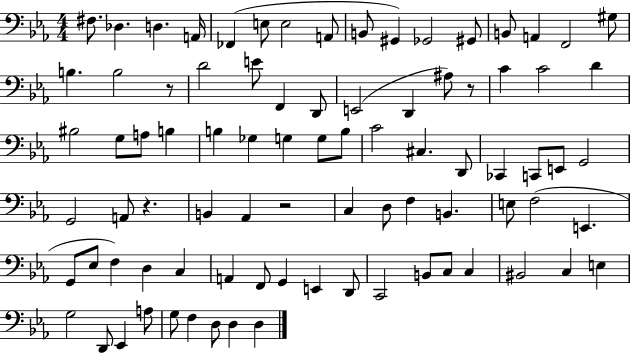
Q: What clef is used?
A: bass